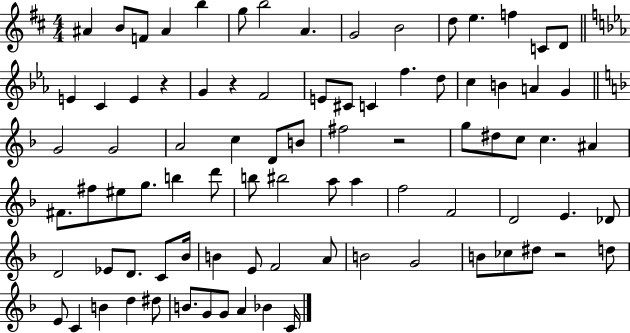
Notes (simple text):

A#4/q B4/e F4/e A#4/q B5/q G5/e B5/h A4/q. G4/h B4/h D5/e E5/q. F5/q C4/e D4/e E4/q C4/q E4/q R/q G4/q R/q F4/h E4/e C#4/e C4/q F5/q. D5/e C5/q B4/q A4/q G4/q G4/h G4/h A4/h C5/q D4/e B4/e F#5/h R/h G5/e D#5/e C5/e C5/q. A#4/q F#4/e. F#5/e E#5/e G5/e. B5/q D6/e B5/e B#5/h A5/e A5/q F5/h F4/h D4/h E4/q. Db4/e D4/h Eb4/e D4/e. C4/e Bb4/s B4/q E4/e F4/h A4/e B4/h G4/h B4/e Cb5/e D#5/e R/h D5/e E4/e C4/q B4/q D5/q D#5/e B4/e. G4/e G4/e A4/q Bb4/q C4/s